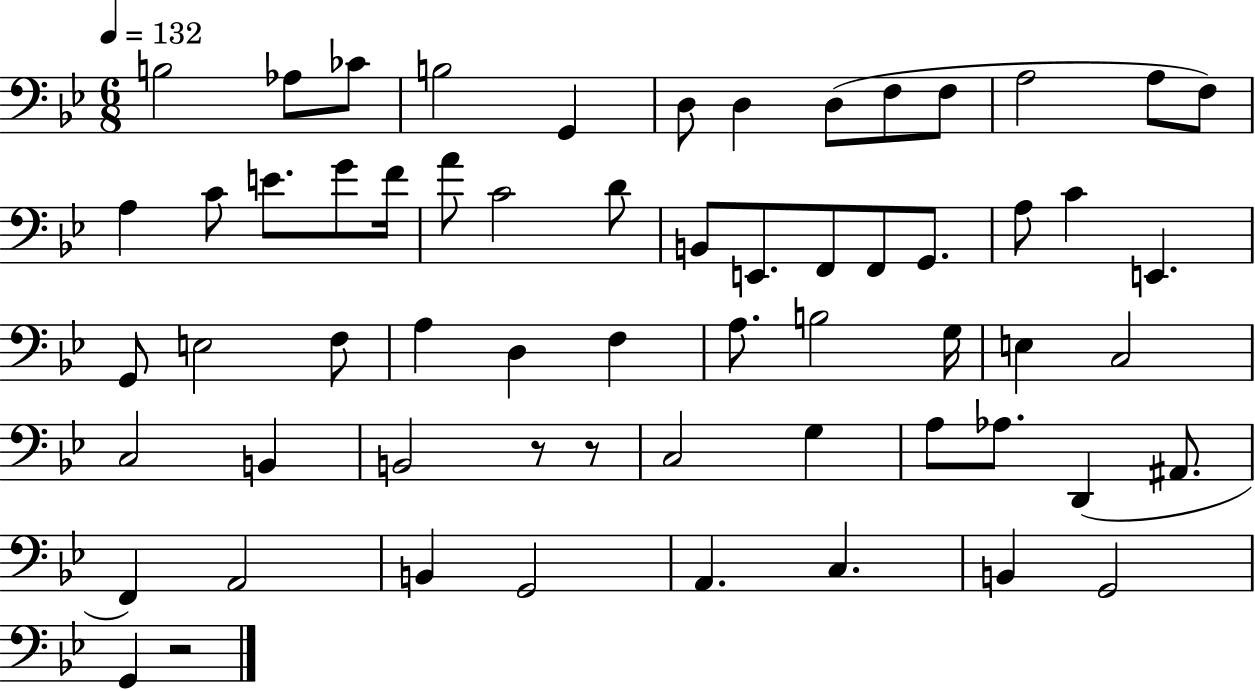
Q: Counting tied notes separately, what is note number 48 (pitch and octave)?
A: D2